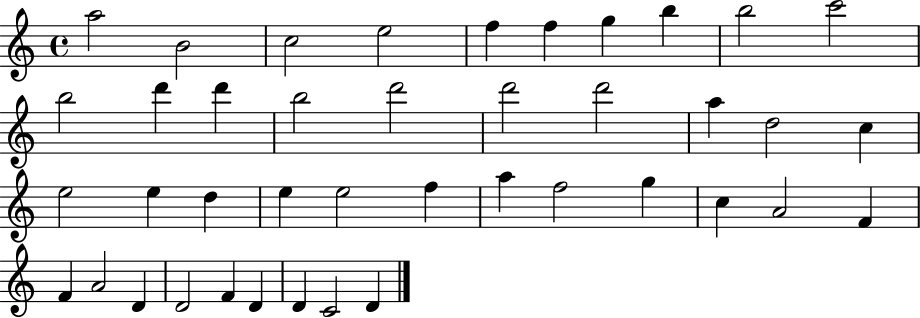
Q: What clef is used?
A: treble